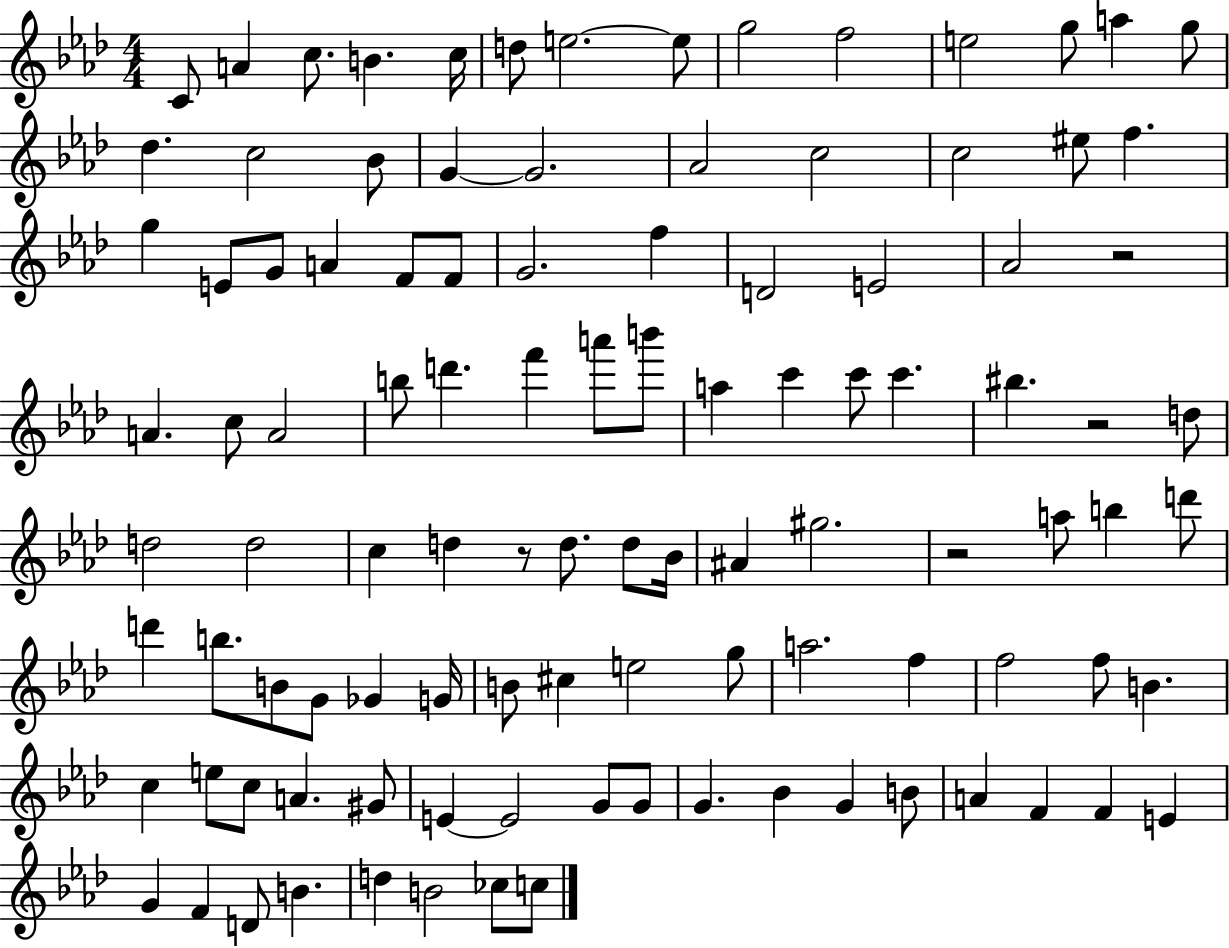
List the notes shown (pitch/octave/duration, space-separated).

C4/e A4/q C5/e. B4/q. C5/s D5/e E5/h. E5/e G5/h F5/h E5/h G5/e A5/q G5/e Db5/q. C5/h Bb4/e G4/q G4/h. Ab4/h C5/h C5/h E#5/e F5/q. G5/q E4/e G4/e A4/q F4/e F4/e G4/h. F5/q D4/h E4/h Ab4/h R/h A4/q. C5/e A4/h B5/e D6/q. F6/q A6/e B6/e A5/q C6/q C6/e C6/q. B#5/q. R/h D5/e D5/h D5/h C5/q D5/q R/e D5/e. D5/e Bb4/s A#4/q G#5/h. R/h A5/e B5/q D6/e D6/q B5/e. B4/e G4/e Gb4/q G4/s B4/e C#5/q E5/h G5/e A5/h. F5/q F5/h F5/e B4/q. C5/q E5/e C5/e A4/q. G#4/e E4/q E4/h G4/e G4/e G4/q. Bb4/q G4/q B4/e A4/q F4/q F4/q E4/q G4/q F4/q D4/e B4/q. D5/q B4/h Cb5/e C5/e